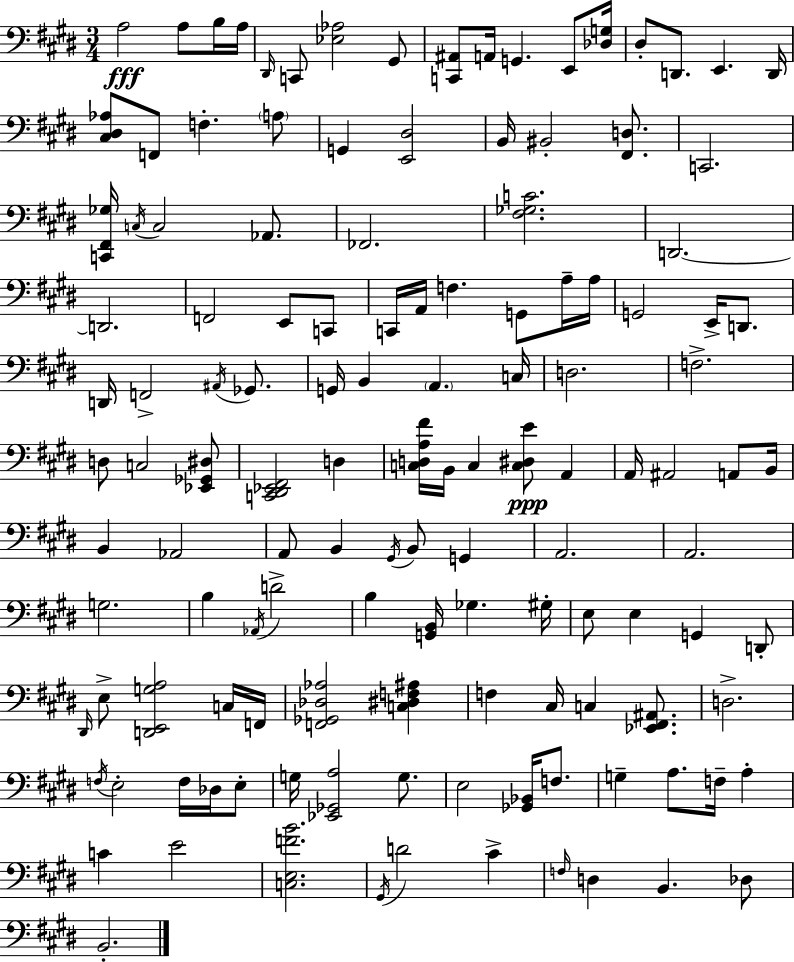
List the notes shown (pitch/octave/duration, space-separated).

A3/h A3/e B3/s A3/s {D#2/s} C2/e [Eb3,Ab3]/h G#2/e [C2,A#2]/e A2/s G2/q. E2/e [Db3,G3]/s D#3/e D2/e. E2/q. D2/s [C#3,D#3,Ab3]/e F2/e F3/q. A3/e G2/q [E2,D#3]/h B2/s B#2/h [F#2,D3]/e. C2/h. [C2,F#2,Gb3]/s {C3/s} C3/h Ab2/e. Fb2/h. [F#3,Gb3,C4]/h. D2/h. D2/h. F2/h E2/e C2/e C2/s A2/s F3/q. G2/e A3/s A3/s G2/h E2/s D2/e. D2/s F2/h {A#2/s} Gb2/e. G2/s B2/q A2/q. C3/s D3/h. F3/h. D3/e C3/h [Eb2,Gb2,D#3]/e [C2,D#2,Eb2,F#2]/h D3/q [C3,D3,A3,F#4]/s B2/s C3/q [C3,D#3,E4]/e A2/q A2/s A#2/h A2/e B2/s B2/q Ab2/h A2/e B2/q {G#2/s} B2/e G2/q A2/h. A2/h. G3/h. B3/q {Ab2/s} D4/h B3/q [G2,B2]/s Gb3/q. G#3/s E3/e E3/q G2/q D2/e {D#2/s} E3/e [D2,E2,G3,A3]/h C3/s F2/s [F2,Gb2,Db3,Ab3]/h [C3,D#3,F3,A#3]/q F3/q C#3/s C3/q [Eb2,F#2,A#2]/e. D3/h. {F3/s} E3/h F3/s Db3/s E3/e G3/s [Eb2,Gb2,A3]/h G3/e. E3/h [Gb2,Bb2]/s F3/e. G3/q A3/e. F3/s A3/q C4/q E4/h [C3,E3,F4,B4]/h. {G#2/s} D4/h C#4/q {F3/s} D3/q B2/q. Db3/e B2/h.